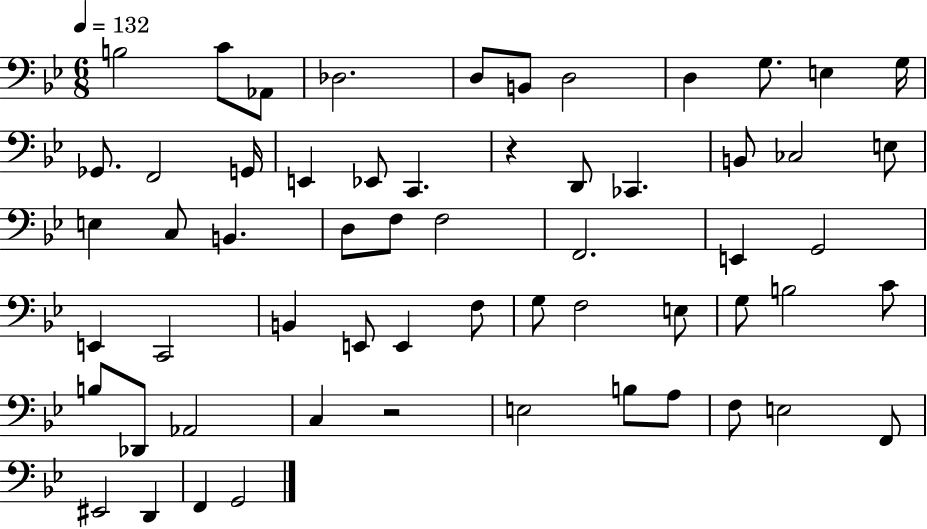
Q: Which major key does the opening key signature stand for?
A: Bb major